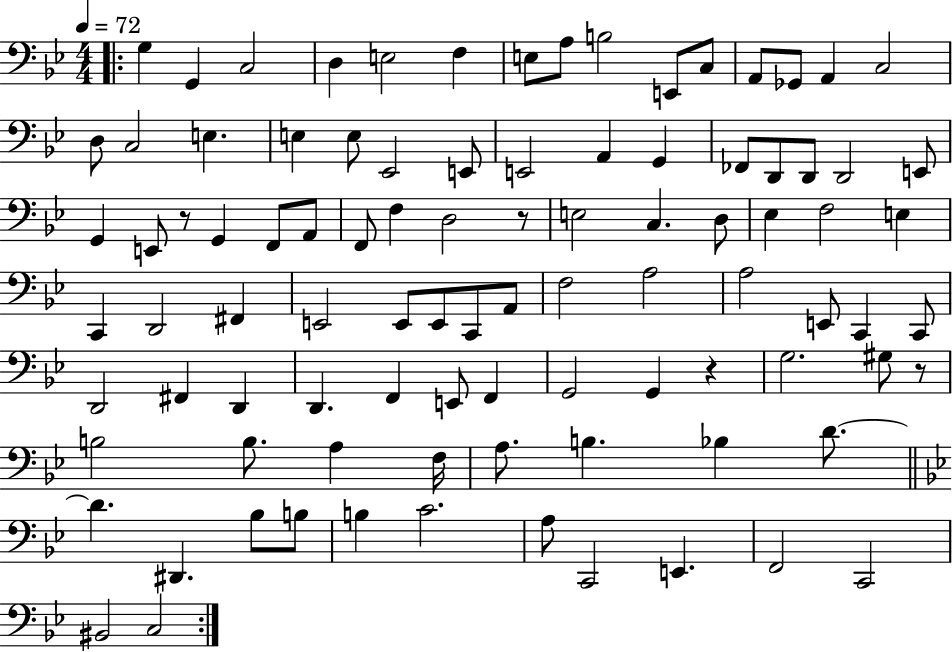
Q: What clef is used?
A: bass